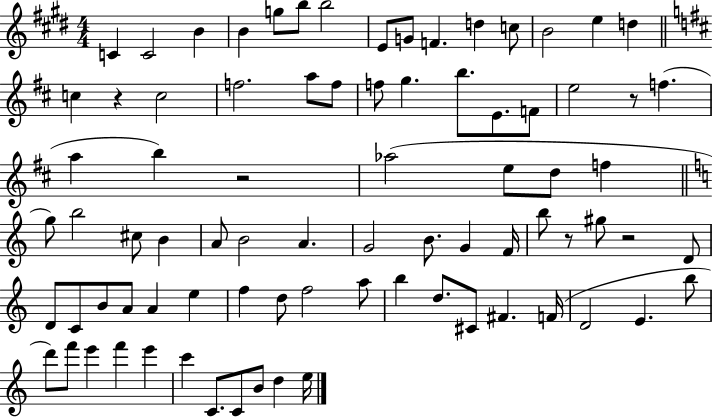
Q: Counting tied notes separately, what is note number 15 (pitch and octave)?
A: D5